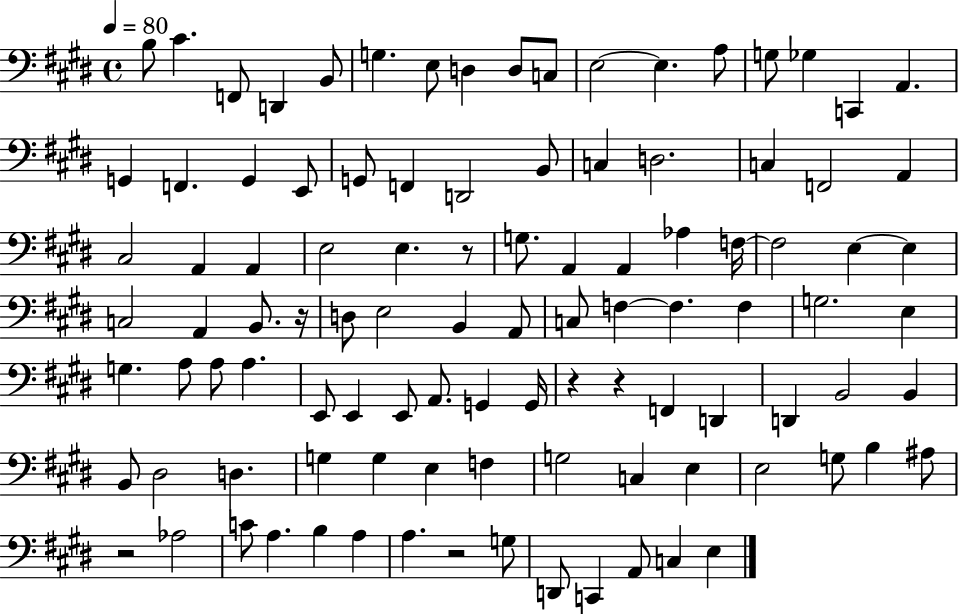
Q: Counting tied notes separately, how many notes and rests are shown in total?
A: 103